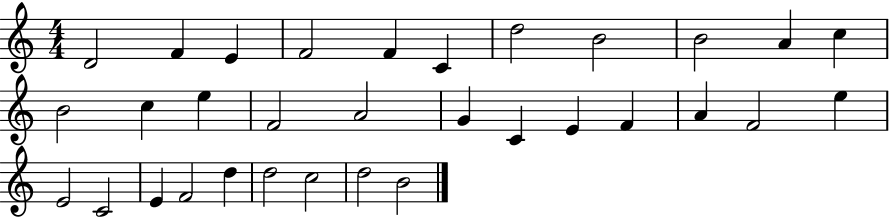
X:1
T:
M:4/4
L:1/8
K:C
D4 F2 E2 | F4 F2 C2 | d4 B4 | B4 A2 c2 |
B4 c2 e2 | F4 A4 | G2 C2 E2 F2 | A2 F4 e2 |
E4 C4 | E2 F4 d2 | d4 c4 | d4 B4 |]